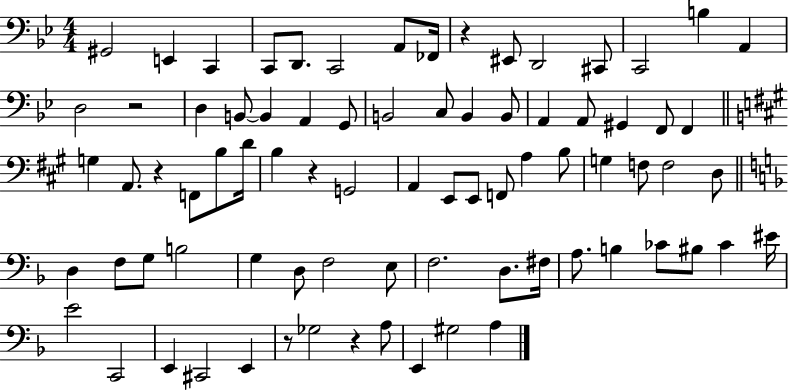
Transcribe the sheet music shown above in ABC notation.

X:1
T:
M:4/4
L:1/8
K:Bb clef=bass
^G,,4 =E,,2 C,,2 | C,, D,,3/2 C,,4 A,, _F,,/2 | z2 ^E,, D,,4 ^C,, | C,,4 =B,2 A,,2 |
D,4 z4 | D,2 =B,,- =B,,2 A,,2 G,, | =B,,4 C, =B,,2 =B,, | A,,2 A,, ^G,,2 F,, F,,2 ||
K:A clef=bass
=G,2 A,,3/2 z2 =F,, B, D/2 | B,2 z2 =G,,4 | A,,2 E,, E,, =F,, A,2 B, | =G,2 =F, =F,4 D, ||
K:F clef=bass
D,2 F, G, =B,4 | G,2 D, F,4 E, | F,6 D,3/2 ^F,/2 | A,3/2 =B,2 _C ^B, _C2 ^E/2 |
E4 C,,4 | E,,2 ^C,,4 E,,2 | z _G,4 z2 A, | E,,2 ^G,4 A,2 |]